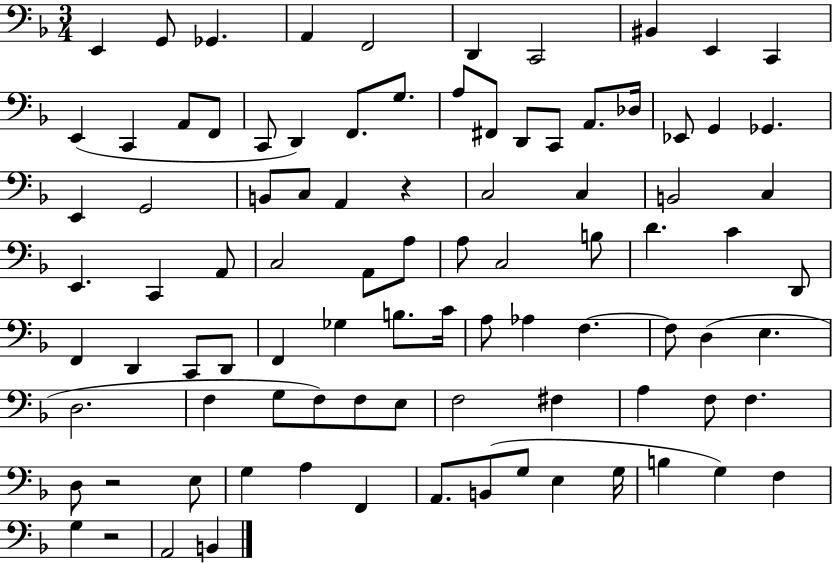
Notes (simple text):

E2/q G2/e Gb2/q. A2/q F2/h D2/q C2/h B#2/q E2/q C2/q E2/q C2/q A2/e F2/e C2/e D2/q F2/e. G3/e. A3/e F#2/e D2/e C2/e A2/e. Db3/s Eb2/e G2/q Gb2/q. E2/q G2/h B2/e C3/e A2/q R/q C3/h C3/q B2/h C3/q E2/q. C2/q A2/e C3/h A2/e A3/e A3/e C3/h B3/e D4/q. C4/q D2/e F2/q D2/q C2/e D2/e F2/q Gb3/q B3/e. C4/s A3/e Ab3/q F3/q. F3/e D3/q E3/q. D3/h. F3/q G3/e F3/e F3/e E3/e F3/h F#3/q A3/q F3/e F3/q. D3/e R/h E3/e G3/q A3/q F2/q A2/e. B2/e G3/e E3/q G3/s B3/q G3/q F3/q G3/q R/h A2/h B2/q